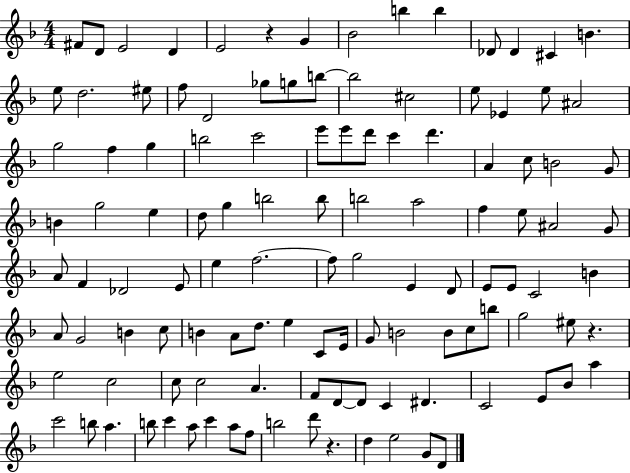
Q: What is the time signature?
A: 4/4